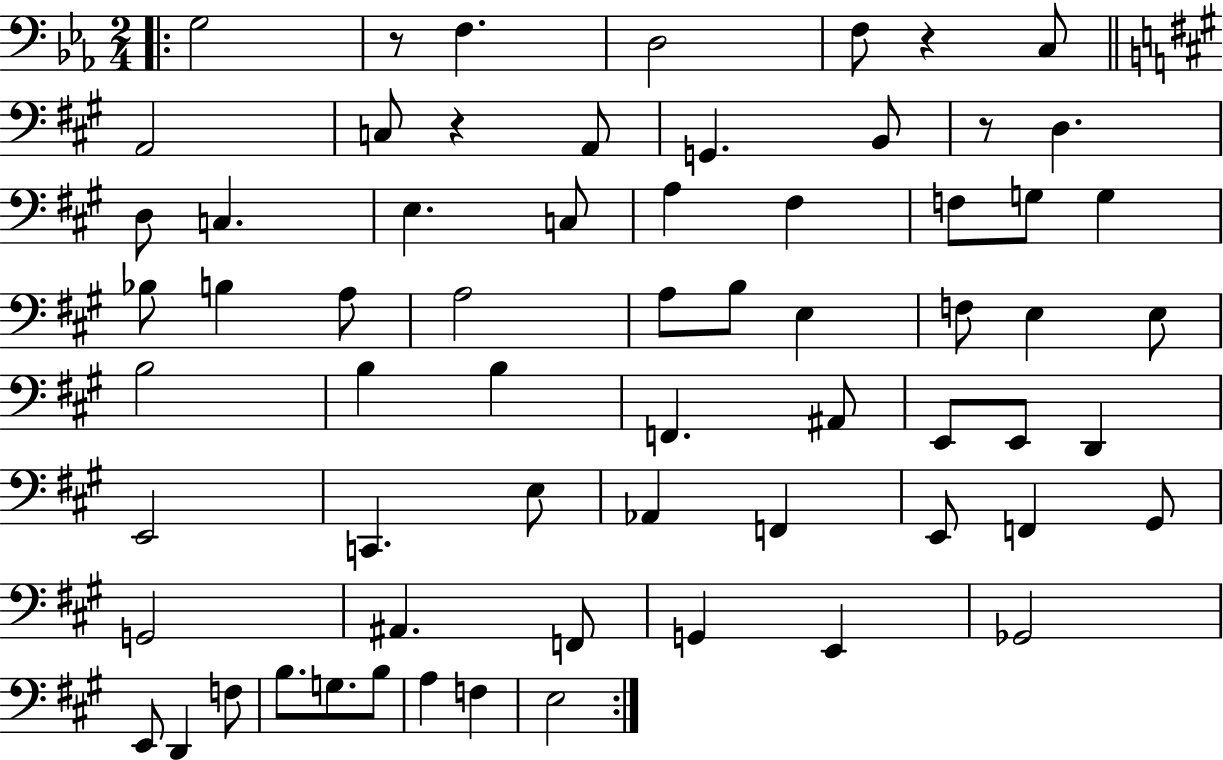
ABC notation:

X:1
T:
M:2/4
L:1/8
K:Eb clef=bass
|: G,4 | z F,3 | D,4 | F, z2 C, ||
K:A clef=bass
A,,4 | =C, z2 A,, | =G,,3 B,, | z D,3 |
D, =C,3 | E,3 =C, | A,2 F,2 | =F, =G, =G,2 |
_B, =B,2 A, | A,4 | A, B, E,2 | =F, E,2 E, |
B,4 | B,2 B,2 | =F,,3 ^A,, | E,, E,, D,,2 |
E,,4 | =C,,3 E, | _A,,2 =F,,2 | E,, =F,,2 G,, |
=G,,4 | ^A,,3 =F,, | =G,,2 E,,2 | _G,,4 |
E,, D,,2 =F, | B,3/2 =G,3/2 B, | A,2 =F,2 | E,4 :|